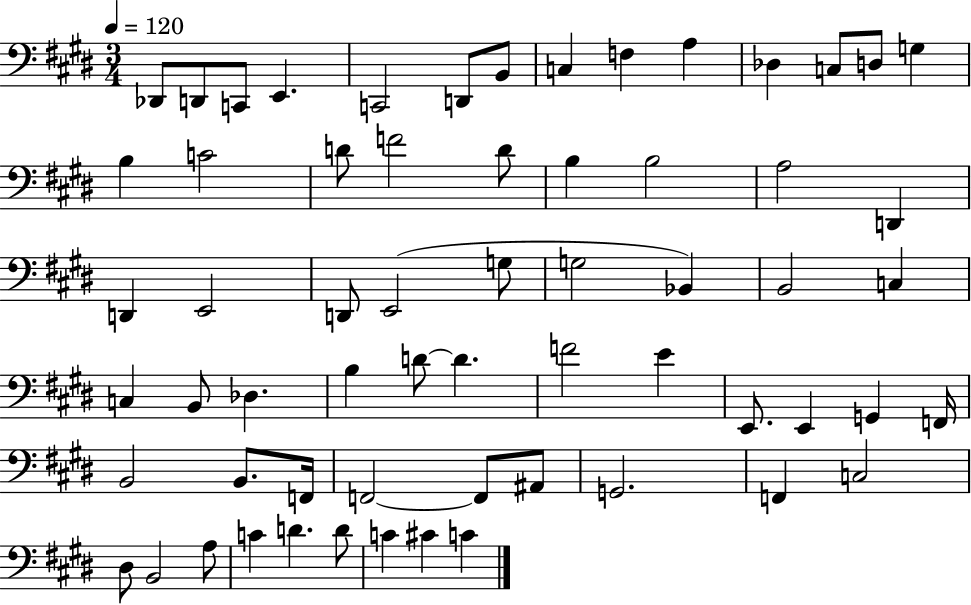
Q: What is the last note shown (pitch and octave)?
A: C4